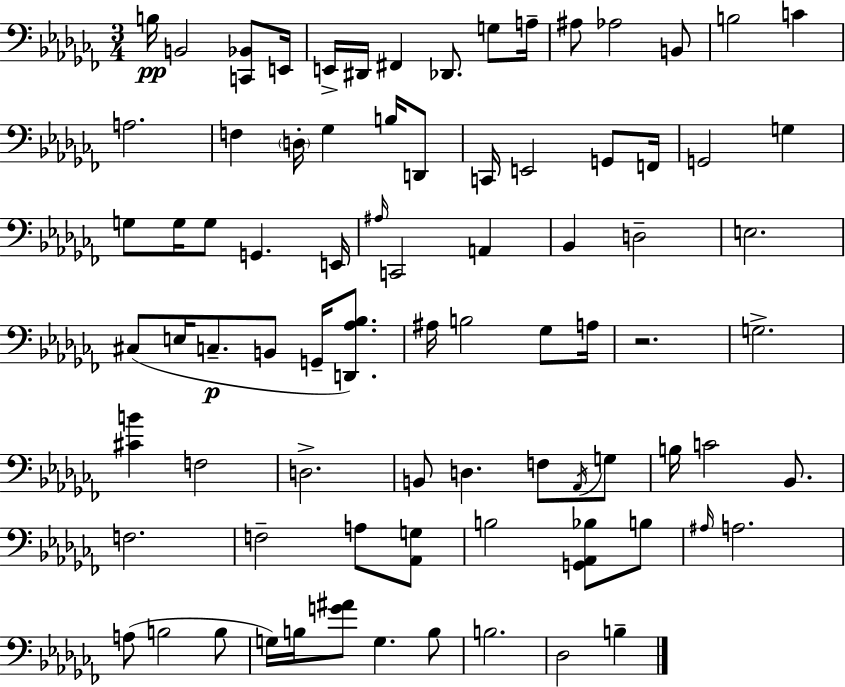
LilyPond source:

{
  \clef bass
  \numericTimeSignature
  \time 3/4
  \key aes \minor
  b16\pp b,2 <c, bes,>8 e,16 | e,16-> dis,16 fis,4 des,8. g8 a16-- | ais8 aes2 b,8 | b2 c'4 | \break a2. | f4 \parenthesize d16-. ges4 b16 d,8 | c,16 e,2 g,8 f,16 | g,2 g4 | \break g8 g16 g8 g,4. e,16 | \grace { ais16 } c,2 a,4 | bes,4 d2-- | e2. | \break cis8( e16 c8.--\p b,8 g,16-- <d, aes bes>8.) | ais16 b2 ges8 a16 | r2. | g2.-> | \break <cis' b'>4 f2 | d2.-> | b,8 d4. f8 \acciaccatura { aes,16 } g8 | b16 c'2 bes,8. | \break f2. | f2-- a8 <aes, g>8 | b2 <g, aes, bes>8 b8 | \grace { ais16 } a2. | \break a8( b2 b8 | g16) b16 <g' ais'>8 g4. b8 | b2. | des2 b4-- | \break \bar "|."
}